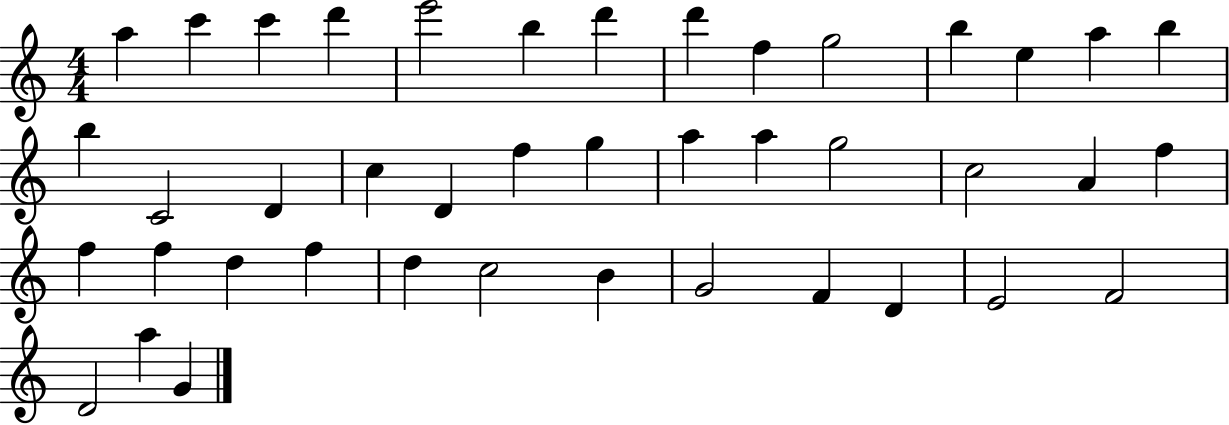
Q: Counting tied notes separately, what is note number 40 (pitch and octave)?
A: D4